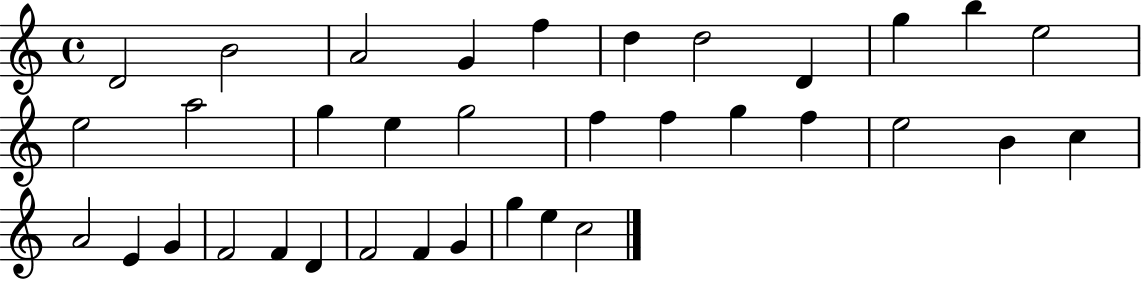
X:1
T:
M:C
L:1/8
K:C
D4 B4 | A4 G2 f2 | d2 d4 D2 | g2 b2 e4 |
e4 a4 | g2 e2 g4 | f2 f2 g2 f2 | e4 B2 c2 |
A4 E2 G2 | F4 F2 D2 | F4 F2 G2 | g2 e2 c4 |]